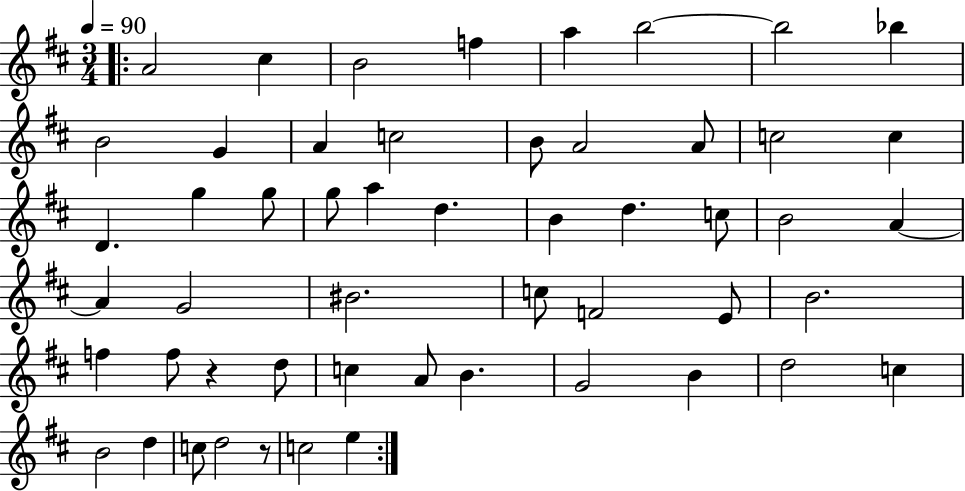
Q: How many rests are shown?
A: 2